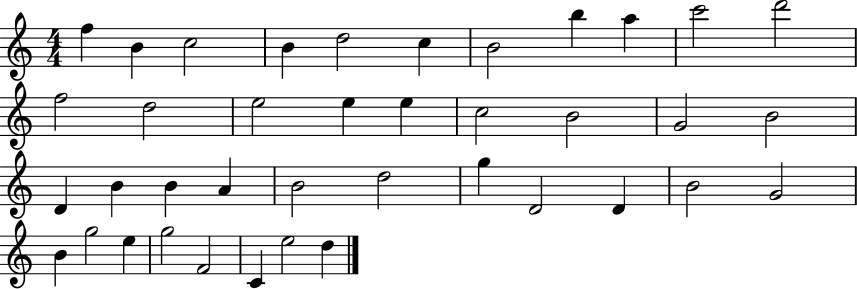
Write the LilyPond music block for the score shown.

{
  \clef treble
  \numericTimeSignature
  \time 4/4
  \key c \major
  f''4 b'4 c''2 | b'4 d''2 c''4 | b'2 b''4 a''4 | c'''2 d'''2 | \break f''2 d''2 | e''2 e''4 e''4 | c''2 b'2 | g'2 b'2 | \break d'4 b'4 b'4 a'4 | b'2 d''2 | g''4 d'2 d'4 | b'2 g'2 | \break b'4 g''2 e''4 | g''2 f'2 | c'4 e''2 d''4 | \bar "|."
}